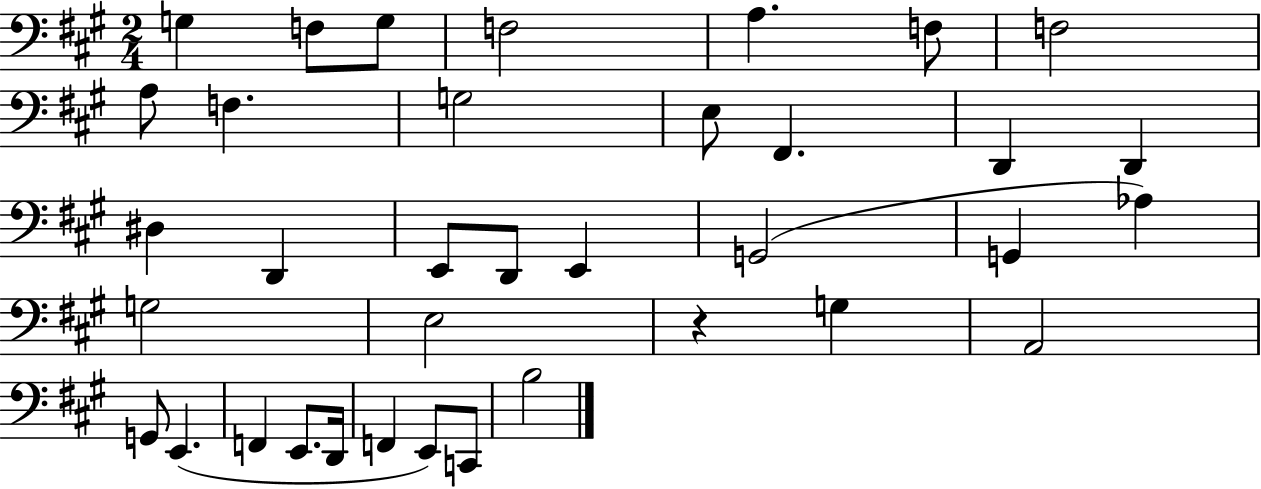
G3/q F3/e G3/e F3/h A3/q. F3/e F3/h A3/e F3/q. G3/h E3/e F#2/q. D2/q D2/q D#3/q D2/q E2/e D2/e E2/q G2/h G2/q Ab3/q G3/h E3/h R/q G3/q A2/h G2/e E2/q. F2/q E2/e. D2/s F2/q E2/e C2/e B3/h